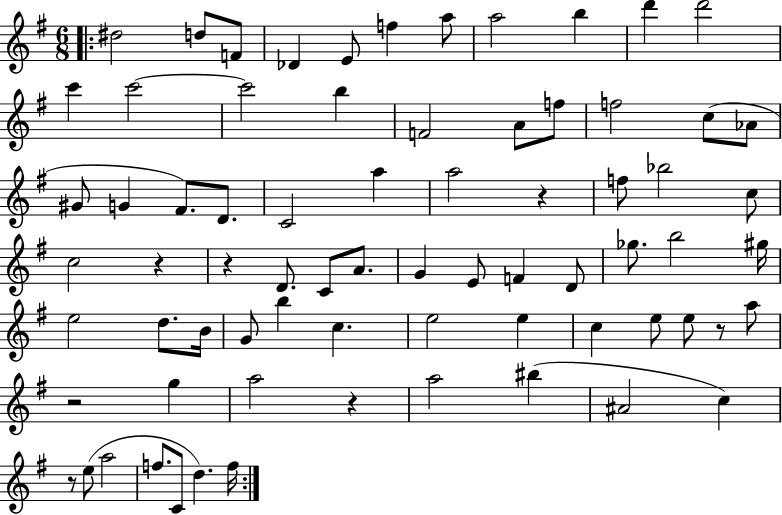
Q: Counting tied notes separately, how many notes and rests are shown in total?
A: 73